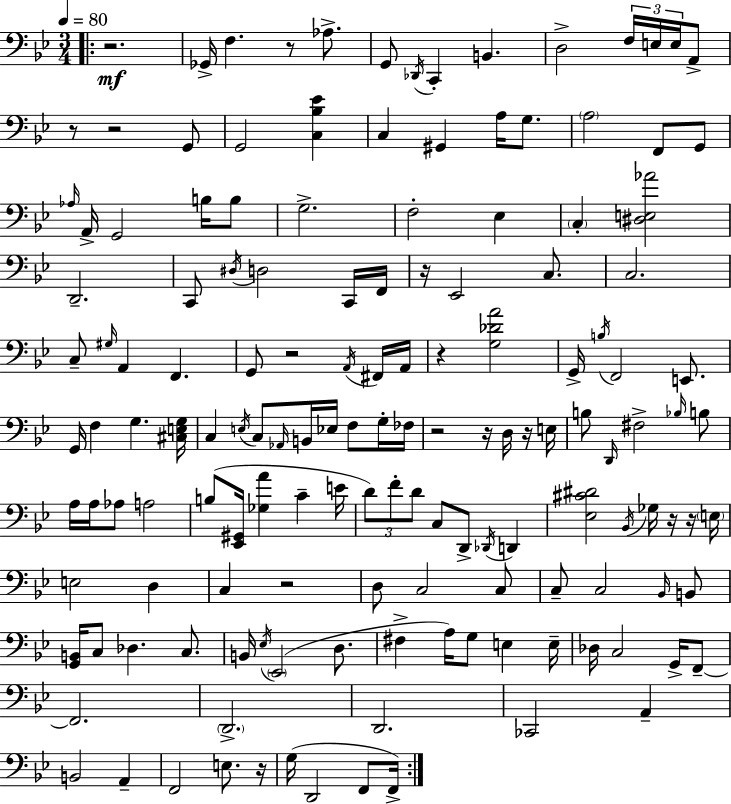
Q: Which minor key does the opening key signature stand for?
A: G minor